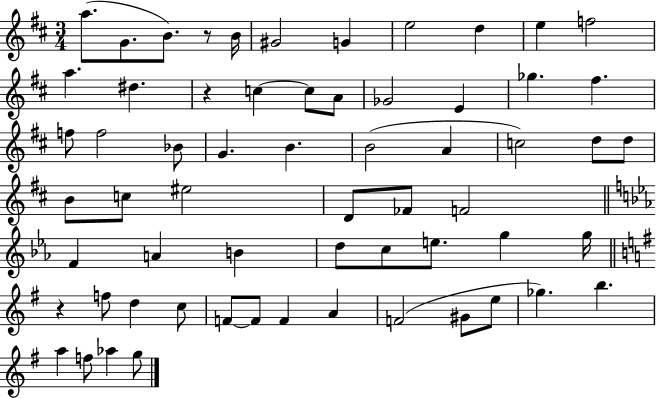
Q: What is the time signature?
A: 3/4